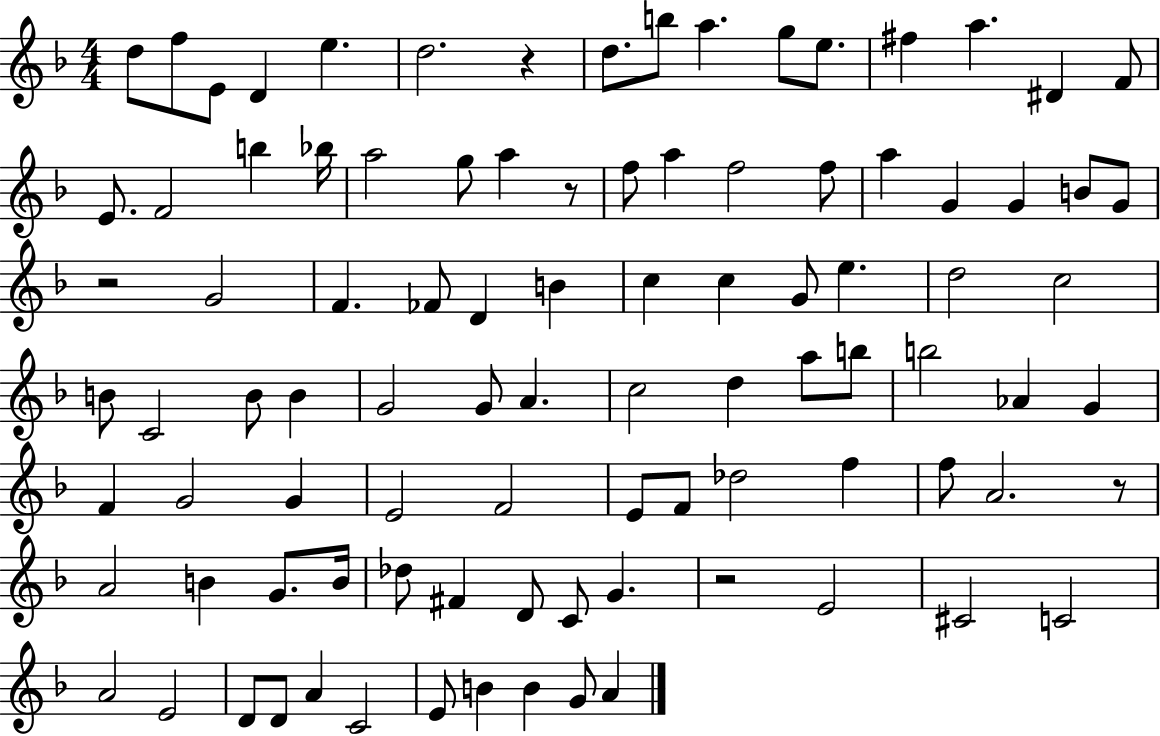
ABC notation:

X:1
T:
M:4/4
L:1/8
K:F
d f E D2 e3 | d6 z2 | d3/2 =b a3 g e3/2 | ^f2 a3 ^D2 =F |
E3/2 F4 =b2 _b/2 | a4 g a2 z | f a2 f4 f | a2 G2 G2 =B G |
z4 G4 | F3 _F D2 =B2 | c2 c2 G e3 | d4 c4 |
=B C4 =B =B2 | G4 G A3 | c4 d2 a =b | =b4 _A2 G2 |
F2 G4 G2 | E4 F4 | E F _d4 f2 | f A6 z |
A4 =B2 G3/2 =B/2 | _d ^F2 =D C G3 | z4 E4 | ^C4 =C4 |
A4 E4 | D D A2 C4 | E =B2 =B2 G A2 |]